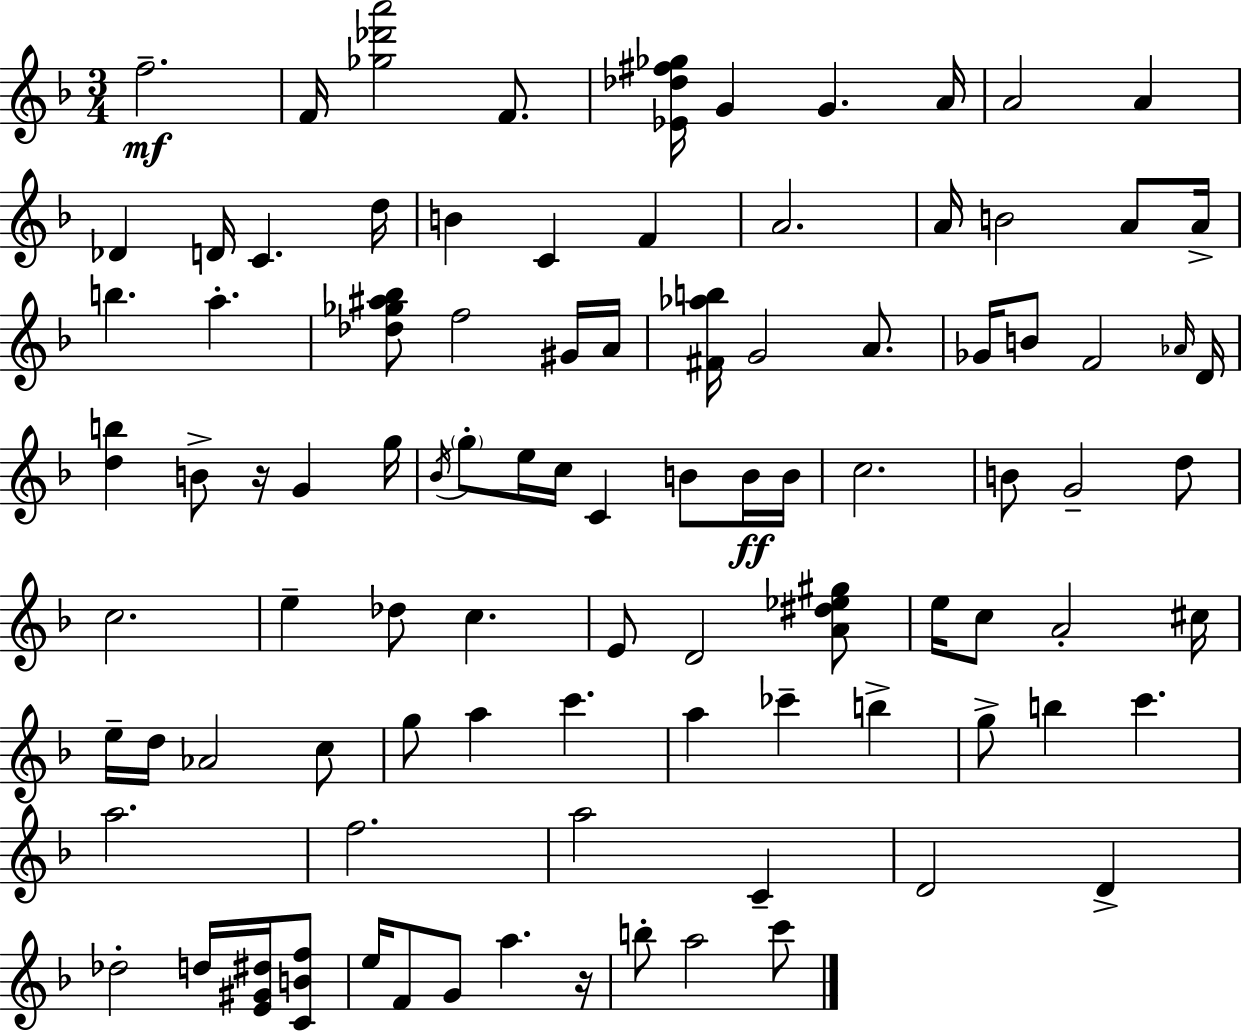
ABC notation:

X:1
T:
M:3/4
L:1/8
K:F
!mf!!tenuto!f6 | F/2 [_g_d'a']4 F3/2 | [_E_d^f_g]/2 =G2 =G3 A/2 | A4 A2 |
_D2 =D/2 C3 =d/2 | =B2 C2 F2 | A6 | A/2 =B4 A !accent!A/2 |
=b3 .a3 | [_d_g^ab] f4 ^G/2 =A/2 | [^F_a=b]/2 G4 =A3/2 | _G/2 =B F4 {_A/2} D/2 |
[d=b]2 !accent!=B z/2 G2 g/2 | {/B/2} .g e/2 c/2 C2 =B !ff!=B/2 =B/2 | c6 | =B !tenuto!G4 d |
c6 | !tenuto!e2 _d c3 | E D4 [A^d_e^g] | e/2 c .A4 ^c/2 |
!tenuto!e/2 d/2 _A4 c | g a2 c'3 | a2 !tenuto!_c'2 !accent!=b2 | !accent!g =b2 c'3 |
a6 | f6 | a4 !tenuto!C2 | D4 !accent!D2 |
._d4 =d/2 [E^G^d]/2 [C=Bf] | e/2 F G a3 z/2 | .=b a4 c' |]